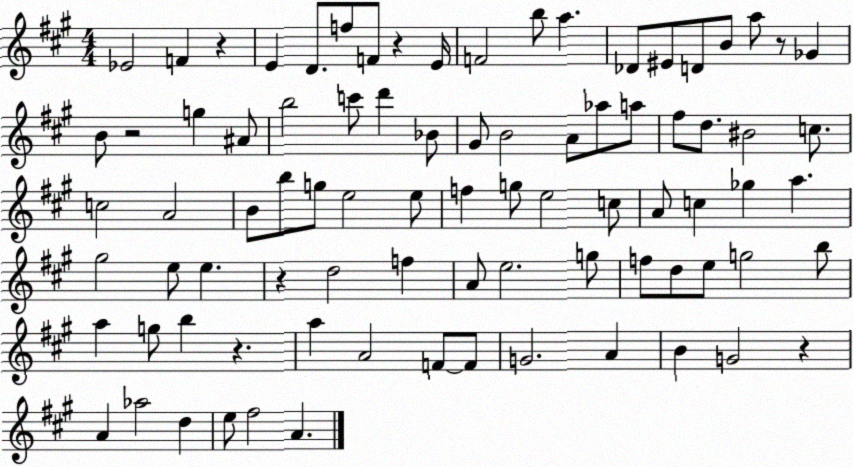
X:1
T:
M:4/4
L:1/8
K:A
_E4 =F2 z2 | E2 D3/2 =f =F z2 E/2 | =F4 b a3 | _D ^E =D B a z _G2 |
B z4 =g2 ^A | b4 =c' d'2 _B | G B4 A _a =a | f d3/2 ^B4 =c3/2 |
=c4 A4 | B b =g e4 e | =f2 =g e4 =c | A =c2 _g2 a3 |
g4 e e3 | z2 d4 =f2 | A e6 =g | =f d e =g4 b |
a2 =g b2 z3 | a2 A4 =F- =F | =G6 A2 | B2 =G4 z2 |
A2 _a4 d2 | e f4 A3 |]